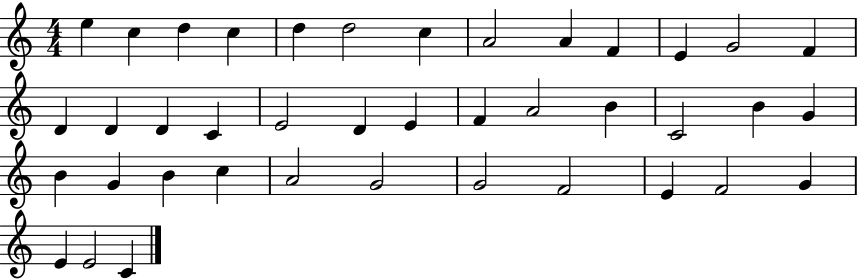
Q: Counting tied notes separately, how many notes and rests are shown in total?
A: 40